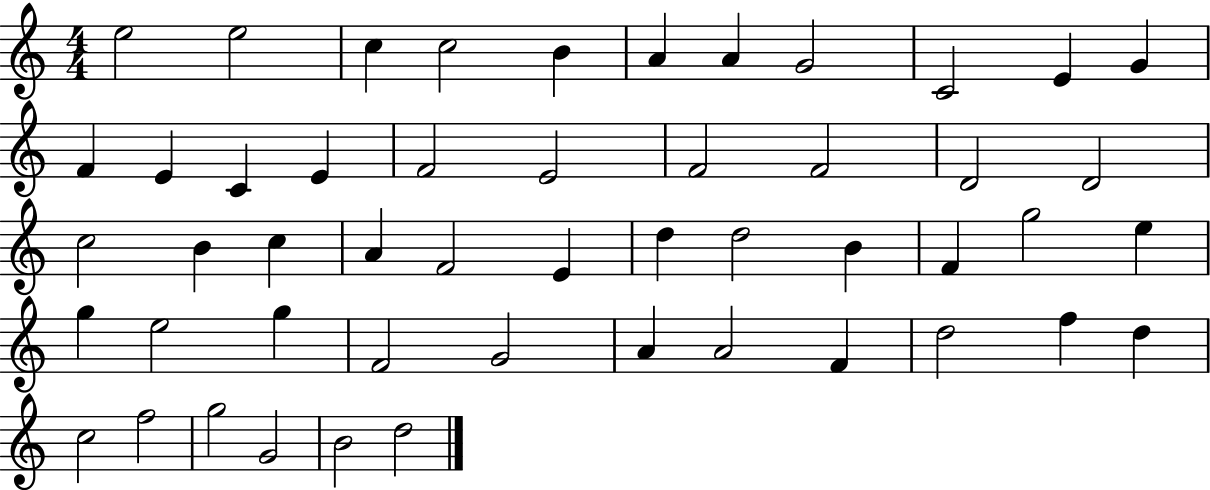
X:1
T:
M:4/4
L:1/8
K:C
e4 e4 | c2 c4 B2 | A2 A2 G4 | C4 E2 G2 |
F2 E2 C2 E2 | F4 E4 | F4 F4 | D4 D4 |
c4 B2 c2 | A2 F4 E2 | d2 d4 B2 | F2 g4 e2 |
g2 e4 g2 | F4 G4 | A2 A4 F2 | d4 f2 d2 |
c4 f4 | g4 G4 | B4 d4 |]